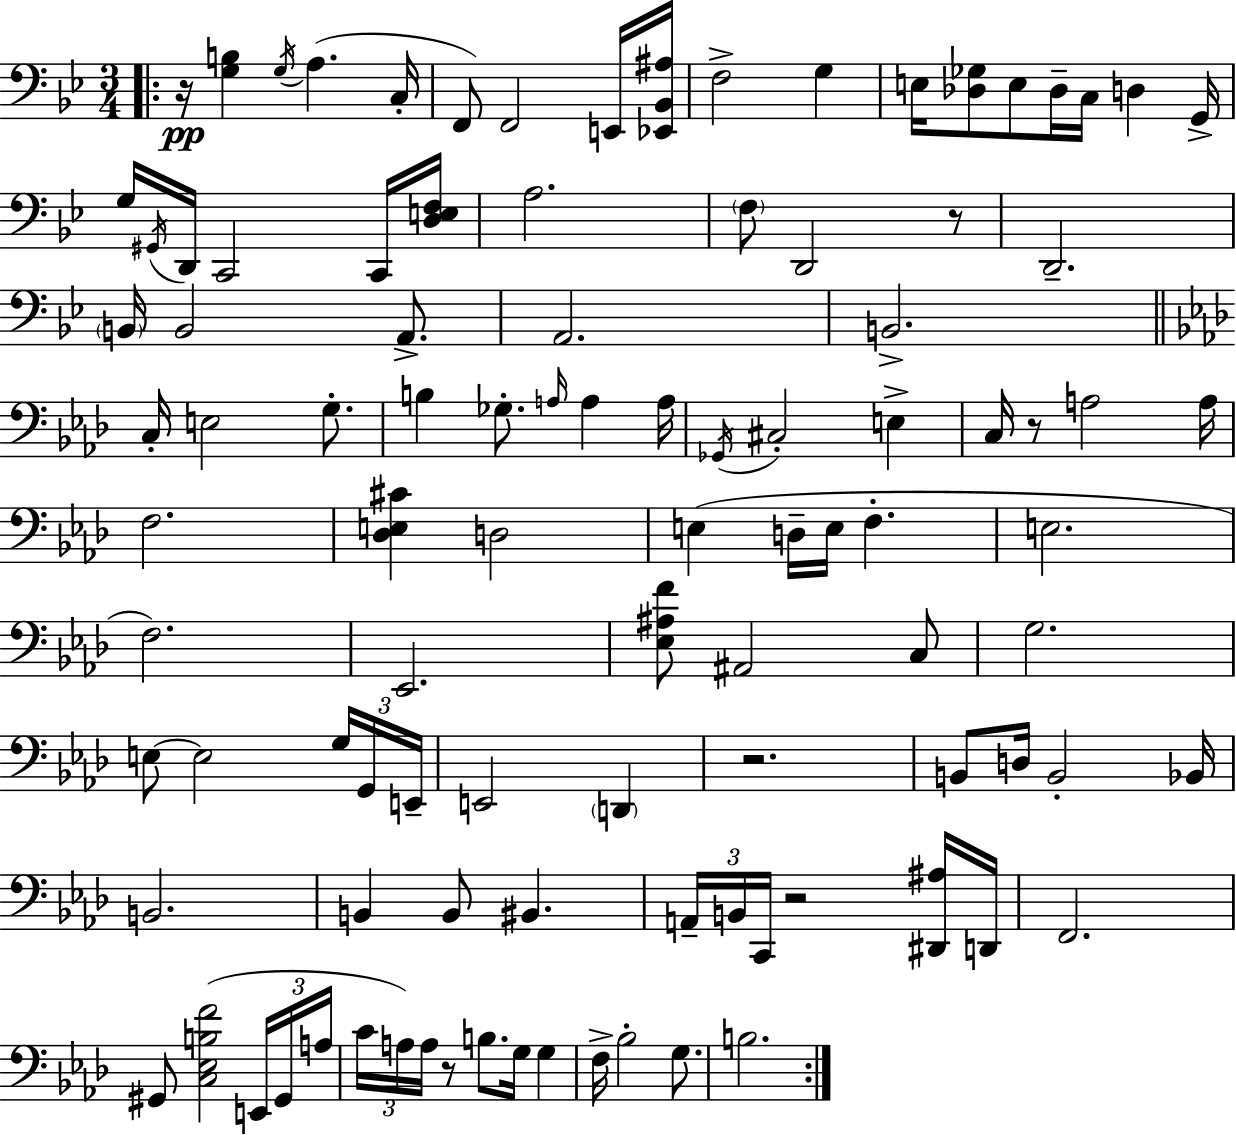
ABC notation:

X:1
T:
M:3/4
L:1/8
K:Bb clef=bass
|: !pp!z/2 [G,=B,]2 {/G,/2} (A,3 .C,/2 | F,,) F,,4 =E,,/2 [_E,,B,,^A,]/2 | !accent!F,4 G,2 | =E,/2 [_D,_G,] =E, !tenuto!_D,/2 C,/2 =D,2 !accent!=G,,/2 |
G,/2 {/^G,,/2} D,,/2 C,,4 C,,/2 [D,=E,F,]/2 | A,6 | F, D,,4 z | !tenuto!D,,6 |
=B,,/2 =B,,4 !accent!A,,3/2 | A,,6 | !accent!=B,,6 ||
K:Ab clef=bass
.C,/2 =E,4 .G,3/2 | =B,2 ._G,3/2 {=A,/2} =A,2 =A,/2 | {/_G,,/2} .^C,4 !accent!=E,2 | C,/2 z =A,4 =A,/2 |
F,6 | [D,=E,^C]2 =D,4 | (=E,2 !tenuto!=D,/2 =E,/2 .F,3 | =E,6 |
F,6) | E,,6 | [E,^A,F] ^A,,4 C, | G,6 |
=E,- =E,4 (3G,/2 G,,/2 !tenuto!=E,,/2 | =E,,4 =D,,2 | z6 | =B,, =D,/2 .=B,,4 _B,,/2 |
=B,,6 | =B,,2 =B,, ^B,,3 | (3!tenuto!=A,,/2 =B,,/2 C,,/2 z4 [^D,,^A,]/2 =D,,/2 | F,,6 |
^G,, ([C,E,=B,F]4 (3=E,,/2 ^G,,/2 =A,/2 | (3C/2 =A,/2) =A,/2 z =B,3/2 G,/2 G,2 | !accent!F,/2 .B,4 G,3/2 | =B,6 :|